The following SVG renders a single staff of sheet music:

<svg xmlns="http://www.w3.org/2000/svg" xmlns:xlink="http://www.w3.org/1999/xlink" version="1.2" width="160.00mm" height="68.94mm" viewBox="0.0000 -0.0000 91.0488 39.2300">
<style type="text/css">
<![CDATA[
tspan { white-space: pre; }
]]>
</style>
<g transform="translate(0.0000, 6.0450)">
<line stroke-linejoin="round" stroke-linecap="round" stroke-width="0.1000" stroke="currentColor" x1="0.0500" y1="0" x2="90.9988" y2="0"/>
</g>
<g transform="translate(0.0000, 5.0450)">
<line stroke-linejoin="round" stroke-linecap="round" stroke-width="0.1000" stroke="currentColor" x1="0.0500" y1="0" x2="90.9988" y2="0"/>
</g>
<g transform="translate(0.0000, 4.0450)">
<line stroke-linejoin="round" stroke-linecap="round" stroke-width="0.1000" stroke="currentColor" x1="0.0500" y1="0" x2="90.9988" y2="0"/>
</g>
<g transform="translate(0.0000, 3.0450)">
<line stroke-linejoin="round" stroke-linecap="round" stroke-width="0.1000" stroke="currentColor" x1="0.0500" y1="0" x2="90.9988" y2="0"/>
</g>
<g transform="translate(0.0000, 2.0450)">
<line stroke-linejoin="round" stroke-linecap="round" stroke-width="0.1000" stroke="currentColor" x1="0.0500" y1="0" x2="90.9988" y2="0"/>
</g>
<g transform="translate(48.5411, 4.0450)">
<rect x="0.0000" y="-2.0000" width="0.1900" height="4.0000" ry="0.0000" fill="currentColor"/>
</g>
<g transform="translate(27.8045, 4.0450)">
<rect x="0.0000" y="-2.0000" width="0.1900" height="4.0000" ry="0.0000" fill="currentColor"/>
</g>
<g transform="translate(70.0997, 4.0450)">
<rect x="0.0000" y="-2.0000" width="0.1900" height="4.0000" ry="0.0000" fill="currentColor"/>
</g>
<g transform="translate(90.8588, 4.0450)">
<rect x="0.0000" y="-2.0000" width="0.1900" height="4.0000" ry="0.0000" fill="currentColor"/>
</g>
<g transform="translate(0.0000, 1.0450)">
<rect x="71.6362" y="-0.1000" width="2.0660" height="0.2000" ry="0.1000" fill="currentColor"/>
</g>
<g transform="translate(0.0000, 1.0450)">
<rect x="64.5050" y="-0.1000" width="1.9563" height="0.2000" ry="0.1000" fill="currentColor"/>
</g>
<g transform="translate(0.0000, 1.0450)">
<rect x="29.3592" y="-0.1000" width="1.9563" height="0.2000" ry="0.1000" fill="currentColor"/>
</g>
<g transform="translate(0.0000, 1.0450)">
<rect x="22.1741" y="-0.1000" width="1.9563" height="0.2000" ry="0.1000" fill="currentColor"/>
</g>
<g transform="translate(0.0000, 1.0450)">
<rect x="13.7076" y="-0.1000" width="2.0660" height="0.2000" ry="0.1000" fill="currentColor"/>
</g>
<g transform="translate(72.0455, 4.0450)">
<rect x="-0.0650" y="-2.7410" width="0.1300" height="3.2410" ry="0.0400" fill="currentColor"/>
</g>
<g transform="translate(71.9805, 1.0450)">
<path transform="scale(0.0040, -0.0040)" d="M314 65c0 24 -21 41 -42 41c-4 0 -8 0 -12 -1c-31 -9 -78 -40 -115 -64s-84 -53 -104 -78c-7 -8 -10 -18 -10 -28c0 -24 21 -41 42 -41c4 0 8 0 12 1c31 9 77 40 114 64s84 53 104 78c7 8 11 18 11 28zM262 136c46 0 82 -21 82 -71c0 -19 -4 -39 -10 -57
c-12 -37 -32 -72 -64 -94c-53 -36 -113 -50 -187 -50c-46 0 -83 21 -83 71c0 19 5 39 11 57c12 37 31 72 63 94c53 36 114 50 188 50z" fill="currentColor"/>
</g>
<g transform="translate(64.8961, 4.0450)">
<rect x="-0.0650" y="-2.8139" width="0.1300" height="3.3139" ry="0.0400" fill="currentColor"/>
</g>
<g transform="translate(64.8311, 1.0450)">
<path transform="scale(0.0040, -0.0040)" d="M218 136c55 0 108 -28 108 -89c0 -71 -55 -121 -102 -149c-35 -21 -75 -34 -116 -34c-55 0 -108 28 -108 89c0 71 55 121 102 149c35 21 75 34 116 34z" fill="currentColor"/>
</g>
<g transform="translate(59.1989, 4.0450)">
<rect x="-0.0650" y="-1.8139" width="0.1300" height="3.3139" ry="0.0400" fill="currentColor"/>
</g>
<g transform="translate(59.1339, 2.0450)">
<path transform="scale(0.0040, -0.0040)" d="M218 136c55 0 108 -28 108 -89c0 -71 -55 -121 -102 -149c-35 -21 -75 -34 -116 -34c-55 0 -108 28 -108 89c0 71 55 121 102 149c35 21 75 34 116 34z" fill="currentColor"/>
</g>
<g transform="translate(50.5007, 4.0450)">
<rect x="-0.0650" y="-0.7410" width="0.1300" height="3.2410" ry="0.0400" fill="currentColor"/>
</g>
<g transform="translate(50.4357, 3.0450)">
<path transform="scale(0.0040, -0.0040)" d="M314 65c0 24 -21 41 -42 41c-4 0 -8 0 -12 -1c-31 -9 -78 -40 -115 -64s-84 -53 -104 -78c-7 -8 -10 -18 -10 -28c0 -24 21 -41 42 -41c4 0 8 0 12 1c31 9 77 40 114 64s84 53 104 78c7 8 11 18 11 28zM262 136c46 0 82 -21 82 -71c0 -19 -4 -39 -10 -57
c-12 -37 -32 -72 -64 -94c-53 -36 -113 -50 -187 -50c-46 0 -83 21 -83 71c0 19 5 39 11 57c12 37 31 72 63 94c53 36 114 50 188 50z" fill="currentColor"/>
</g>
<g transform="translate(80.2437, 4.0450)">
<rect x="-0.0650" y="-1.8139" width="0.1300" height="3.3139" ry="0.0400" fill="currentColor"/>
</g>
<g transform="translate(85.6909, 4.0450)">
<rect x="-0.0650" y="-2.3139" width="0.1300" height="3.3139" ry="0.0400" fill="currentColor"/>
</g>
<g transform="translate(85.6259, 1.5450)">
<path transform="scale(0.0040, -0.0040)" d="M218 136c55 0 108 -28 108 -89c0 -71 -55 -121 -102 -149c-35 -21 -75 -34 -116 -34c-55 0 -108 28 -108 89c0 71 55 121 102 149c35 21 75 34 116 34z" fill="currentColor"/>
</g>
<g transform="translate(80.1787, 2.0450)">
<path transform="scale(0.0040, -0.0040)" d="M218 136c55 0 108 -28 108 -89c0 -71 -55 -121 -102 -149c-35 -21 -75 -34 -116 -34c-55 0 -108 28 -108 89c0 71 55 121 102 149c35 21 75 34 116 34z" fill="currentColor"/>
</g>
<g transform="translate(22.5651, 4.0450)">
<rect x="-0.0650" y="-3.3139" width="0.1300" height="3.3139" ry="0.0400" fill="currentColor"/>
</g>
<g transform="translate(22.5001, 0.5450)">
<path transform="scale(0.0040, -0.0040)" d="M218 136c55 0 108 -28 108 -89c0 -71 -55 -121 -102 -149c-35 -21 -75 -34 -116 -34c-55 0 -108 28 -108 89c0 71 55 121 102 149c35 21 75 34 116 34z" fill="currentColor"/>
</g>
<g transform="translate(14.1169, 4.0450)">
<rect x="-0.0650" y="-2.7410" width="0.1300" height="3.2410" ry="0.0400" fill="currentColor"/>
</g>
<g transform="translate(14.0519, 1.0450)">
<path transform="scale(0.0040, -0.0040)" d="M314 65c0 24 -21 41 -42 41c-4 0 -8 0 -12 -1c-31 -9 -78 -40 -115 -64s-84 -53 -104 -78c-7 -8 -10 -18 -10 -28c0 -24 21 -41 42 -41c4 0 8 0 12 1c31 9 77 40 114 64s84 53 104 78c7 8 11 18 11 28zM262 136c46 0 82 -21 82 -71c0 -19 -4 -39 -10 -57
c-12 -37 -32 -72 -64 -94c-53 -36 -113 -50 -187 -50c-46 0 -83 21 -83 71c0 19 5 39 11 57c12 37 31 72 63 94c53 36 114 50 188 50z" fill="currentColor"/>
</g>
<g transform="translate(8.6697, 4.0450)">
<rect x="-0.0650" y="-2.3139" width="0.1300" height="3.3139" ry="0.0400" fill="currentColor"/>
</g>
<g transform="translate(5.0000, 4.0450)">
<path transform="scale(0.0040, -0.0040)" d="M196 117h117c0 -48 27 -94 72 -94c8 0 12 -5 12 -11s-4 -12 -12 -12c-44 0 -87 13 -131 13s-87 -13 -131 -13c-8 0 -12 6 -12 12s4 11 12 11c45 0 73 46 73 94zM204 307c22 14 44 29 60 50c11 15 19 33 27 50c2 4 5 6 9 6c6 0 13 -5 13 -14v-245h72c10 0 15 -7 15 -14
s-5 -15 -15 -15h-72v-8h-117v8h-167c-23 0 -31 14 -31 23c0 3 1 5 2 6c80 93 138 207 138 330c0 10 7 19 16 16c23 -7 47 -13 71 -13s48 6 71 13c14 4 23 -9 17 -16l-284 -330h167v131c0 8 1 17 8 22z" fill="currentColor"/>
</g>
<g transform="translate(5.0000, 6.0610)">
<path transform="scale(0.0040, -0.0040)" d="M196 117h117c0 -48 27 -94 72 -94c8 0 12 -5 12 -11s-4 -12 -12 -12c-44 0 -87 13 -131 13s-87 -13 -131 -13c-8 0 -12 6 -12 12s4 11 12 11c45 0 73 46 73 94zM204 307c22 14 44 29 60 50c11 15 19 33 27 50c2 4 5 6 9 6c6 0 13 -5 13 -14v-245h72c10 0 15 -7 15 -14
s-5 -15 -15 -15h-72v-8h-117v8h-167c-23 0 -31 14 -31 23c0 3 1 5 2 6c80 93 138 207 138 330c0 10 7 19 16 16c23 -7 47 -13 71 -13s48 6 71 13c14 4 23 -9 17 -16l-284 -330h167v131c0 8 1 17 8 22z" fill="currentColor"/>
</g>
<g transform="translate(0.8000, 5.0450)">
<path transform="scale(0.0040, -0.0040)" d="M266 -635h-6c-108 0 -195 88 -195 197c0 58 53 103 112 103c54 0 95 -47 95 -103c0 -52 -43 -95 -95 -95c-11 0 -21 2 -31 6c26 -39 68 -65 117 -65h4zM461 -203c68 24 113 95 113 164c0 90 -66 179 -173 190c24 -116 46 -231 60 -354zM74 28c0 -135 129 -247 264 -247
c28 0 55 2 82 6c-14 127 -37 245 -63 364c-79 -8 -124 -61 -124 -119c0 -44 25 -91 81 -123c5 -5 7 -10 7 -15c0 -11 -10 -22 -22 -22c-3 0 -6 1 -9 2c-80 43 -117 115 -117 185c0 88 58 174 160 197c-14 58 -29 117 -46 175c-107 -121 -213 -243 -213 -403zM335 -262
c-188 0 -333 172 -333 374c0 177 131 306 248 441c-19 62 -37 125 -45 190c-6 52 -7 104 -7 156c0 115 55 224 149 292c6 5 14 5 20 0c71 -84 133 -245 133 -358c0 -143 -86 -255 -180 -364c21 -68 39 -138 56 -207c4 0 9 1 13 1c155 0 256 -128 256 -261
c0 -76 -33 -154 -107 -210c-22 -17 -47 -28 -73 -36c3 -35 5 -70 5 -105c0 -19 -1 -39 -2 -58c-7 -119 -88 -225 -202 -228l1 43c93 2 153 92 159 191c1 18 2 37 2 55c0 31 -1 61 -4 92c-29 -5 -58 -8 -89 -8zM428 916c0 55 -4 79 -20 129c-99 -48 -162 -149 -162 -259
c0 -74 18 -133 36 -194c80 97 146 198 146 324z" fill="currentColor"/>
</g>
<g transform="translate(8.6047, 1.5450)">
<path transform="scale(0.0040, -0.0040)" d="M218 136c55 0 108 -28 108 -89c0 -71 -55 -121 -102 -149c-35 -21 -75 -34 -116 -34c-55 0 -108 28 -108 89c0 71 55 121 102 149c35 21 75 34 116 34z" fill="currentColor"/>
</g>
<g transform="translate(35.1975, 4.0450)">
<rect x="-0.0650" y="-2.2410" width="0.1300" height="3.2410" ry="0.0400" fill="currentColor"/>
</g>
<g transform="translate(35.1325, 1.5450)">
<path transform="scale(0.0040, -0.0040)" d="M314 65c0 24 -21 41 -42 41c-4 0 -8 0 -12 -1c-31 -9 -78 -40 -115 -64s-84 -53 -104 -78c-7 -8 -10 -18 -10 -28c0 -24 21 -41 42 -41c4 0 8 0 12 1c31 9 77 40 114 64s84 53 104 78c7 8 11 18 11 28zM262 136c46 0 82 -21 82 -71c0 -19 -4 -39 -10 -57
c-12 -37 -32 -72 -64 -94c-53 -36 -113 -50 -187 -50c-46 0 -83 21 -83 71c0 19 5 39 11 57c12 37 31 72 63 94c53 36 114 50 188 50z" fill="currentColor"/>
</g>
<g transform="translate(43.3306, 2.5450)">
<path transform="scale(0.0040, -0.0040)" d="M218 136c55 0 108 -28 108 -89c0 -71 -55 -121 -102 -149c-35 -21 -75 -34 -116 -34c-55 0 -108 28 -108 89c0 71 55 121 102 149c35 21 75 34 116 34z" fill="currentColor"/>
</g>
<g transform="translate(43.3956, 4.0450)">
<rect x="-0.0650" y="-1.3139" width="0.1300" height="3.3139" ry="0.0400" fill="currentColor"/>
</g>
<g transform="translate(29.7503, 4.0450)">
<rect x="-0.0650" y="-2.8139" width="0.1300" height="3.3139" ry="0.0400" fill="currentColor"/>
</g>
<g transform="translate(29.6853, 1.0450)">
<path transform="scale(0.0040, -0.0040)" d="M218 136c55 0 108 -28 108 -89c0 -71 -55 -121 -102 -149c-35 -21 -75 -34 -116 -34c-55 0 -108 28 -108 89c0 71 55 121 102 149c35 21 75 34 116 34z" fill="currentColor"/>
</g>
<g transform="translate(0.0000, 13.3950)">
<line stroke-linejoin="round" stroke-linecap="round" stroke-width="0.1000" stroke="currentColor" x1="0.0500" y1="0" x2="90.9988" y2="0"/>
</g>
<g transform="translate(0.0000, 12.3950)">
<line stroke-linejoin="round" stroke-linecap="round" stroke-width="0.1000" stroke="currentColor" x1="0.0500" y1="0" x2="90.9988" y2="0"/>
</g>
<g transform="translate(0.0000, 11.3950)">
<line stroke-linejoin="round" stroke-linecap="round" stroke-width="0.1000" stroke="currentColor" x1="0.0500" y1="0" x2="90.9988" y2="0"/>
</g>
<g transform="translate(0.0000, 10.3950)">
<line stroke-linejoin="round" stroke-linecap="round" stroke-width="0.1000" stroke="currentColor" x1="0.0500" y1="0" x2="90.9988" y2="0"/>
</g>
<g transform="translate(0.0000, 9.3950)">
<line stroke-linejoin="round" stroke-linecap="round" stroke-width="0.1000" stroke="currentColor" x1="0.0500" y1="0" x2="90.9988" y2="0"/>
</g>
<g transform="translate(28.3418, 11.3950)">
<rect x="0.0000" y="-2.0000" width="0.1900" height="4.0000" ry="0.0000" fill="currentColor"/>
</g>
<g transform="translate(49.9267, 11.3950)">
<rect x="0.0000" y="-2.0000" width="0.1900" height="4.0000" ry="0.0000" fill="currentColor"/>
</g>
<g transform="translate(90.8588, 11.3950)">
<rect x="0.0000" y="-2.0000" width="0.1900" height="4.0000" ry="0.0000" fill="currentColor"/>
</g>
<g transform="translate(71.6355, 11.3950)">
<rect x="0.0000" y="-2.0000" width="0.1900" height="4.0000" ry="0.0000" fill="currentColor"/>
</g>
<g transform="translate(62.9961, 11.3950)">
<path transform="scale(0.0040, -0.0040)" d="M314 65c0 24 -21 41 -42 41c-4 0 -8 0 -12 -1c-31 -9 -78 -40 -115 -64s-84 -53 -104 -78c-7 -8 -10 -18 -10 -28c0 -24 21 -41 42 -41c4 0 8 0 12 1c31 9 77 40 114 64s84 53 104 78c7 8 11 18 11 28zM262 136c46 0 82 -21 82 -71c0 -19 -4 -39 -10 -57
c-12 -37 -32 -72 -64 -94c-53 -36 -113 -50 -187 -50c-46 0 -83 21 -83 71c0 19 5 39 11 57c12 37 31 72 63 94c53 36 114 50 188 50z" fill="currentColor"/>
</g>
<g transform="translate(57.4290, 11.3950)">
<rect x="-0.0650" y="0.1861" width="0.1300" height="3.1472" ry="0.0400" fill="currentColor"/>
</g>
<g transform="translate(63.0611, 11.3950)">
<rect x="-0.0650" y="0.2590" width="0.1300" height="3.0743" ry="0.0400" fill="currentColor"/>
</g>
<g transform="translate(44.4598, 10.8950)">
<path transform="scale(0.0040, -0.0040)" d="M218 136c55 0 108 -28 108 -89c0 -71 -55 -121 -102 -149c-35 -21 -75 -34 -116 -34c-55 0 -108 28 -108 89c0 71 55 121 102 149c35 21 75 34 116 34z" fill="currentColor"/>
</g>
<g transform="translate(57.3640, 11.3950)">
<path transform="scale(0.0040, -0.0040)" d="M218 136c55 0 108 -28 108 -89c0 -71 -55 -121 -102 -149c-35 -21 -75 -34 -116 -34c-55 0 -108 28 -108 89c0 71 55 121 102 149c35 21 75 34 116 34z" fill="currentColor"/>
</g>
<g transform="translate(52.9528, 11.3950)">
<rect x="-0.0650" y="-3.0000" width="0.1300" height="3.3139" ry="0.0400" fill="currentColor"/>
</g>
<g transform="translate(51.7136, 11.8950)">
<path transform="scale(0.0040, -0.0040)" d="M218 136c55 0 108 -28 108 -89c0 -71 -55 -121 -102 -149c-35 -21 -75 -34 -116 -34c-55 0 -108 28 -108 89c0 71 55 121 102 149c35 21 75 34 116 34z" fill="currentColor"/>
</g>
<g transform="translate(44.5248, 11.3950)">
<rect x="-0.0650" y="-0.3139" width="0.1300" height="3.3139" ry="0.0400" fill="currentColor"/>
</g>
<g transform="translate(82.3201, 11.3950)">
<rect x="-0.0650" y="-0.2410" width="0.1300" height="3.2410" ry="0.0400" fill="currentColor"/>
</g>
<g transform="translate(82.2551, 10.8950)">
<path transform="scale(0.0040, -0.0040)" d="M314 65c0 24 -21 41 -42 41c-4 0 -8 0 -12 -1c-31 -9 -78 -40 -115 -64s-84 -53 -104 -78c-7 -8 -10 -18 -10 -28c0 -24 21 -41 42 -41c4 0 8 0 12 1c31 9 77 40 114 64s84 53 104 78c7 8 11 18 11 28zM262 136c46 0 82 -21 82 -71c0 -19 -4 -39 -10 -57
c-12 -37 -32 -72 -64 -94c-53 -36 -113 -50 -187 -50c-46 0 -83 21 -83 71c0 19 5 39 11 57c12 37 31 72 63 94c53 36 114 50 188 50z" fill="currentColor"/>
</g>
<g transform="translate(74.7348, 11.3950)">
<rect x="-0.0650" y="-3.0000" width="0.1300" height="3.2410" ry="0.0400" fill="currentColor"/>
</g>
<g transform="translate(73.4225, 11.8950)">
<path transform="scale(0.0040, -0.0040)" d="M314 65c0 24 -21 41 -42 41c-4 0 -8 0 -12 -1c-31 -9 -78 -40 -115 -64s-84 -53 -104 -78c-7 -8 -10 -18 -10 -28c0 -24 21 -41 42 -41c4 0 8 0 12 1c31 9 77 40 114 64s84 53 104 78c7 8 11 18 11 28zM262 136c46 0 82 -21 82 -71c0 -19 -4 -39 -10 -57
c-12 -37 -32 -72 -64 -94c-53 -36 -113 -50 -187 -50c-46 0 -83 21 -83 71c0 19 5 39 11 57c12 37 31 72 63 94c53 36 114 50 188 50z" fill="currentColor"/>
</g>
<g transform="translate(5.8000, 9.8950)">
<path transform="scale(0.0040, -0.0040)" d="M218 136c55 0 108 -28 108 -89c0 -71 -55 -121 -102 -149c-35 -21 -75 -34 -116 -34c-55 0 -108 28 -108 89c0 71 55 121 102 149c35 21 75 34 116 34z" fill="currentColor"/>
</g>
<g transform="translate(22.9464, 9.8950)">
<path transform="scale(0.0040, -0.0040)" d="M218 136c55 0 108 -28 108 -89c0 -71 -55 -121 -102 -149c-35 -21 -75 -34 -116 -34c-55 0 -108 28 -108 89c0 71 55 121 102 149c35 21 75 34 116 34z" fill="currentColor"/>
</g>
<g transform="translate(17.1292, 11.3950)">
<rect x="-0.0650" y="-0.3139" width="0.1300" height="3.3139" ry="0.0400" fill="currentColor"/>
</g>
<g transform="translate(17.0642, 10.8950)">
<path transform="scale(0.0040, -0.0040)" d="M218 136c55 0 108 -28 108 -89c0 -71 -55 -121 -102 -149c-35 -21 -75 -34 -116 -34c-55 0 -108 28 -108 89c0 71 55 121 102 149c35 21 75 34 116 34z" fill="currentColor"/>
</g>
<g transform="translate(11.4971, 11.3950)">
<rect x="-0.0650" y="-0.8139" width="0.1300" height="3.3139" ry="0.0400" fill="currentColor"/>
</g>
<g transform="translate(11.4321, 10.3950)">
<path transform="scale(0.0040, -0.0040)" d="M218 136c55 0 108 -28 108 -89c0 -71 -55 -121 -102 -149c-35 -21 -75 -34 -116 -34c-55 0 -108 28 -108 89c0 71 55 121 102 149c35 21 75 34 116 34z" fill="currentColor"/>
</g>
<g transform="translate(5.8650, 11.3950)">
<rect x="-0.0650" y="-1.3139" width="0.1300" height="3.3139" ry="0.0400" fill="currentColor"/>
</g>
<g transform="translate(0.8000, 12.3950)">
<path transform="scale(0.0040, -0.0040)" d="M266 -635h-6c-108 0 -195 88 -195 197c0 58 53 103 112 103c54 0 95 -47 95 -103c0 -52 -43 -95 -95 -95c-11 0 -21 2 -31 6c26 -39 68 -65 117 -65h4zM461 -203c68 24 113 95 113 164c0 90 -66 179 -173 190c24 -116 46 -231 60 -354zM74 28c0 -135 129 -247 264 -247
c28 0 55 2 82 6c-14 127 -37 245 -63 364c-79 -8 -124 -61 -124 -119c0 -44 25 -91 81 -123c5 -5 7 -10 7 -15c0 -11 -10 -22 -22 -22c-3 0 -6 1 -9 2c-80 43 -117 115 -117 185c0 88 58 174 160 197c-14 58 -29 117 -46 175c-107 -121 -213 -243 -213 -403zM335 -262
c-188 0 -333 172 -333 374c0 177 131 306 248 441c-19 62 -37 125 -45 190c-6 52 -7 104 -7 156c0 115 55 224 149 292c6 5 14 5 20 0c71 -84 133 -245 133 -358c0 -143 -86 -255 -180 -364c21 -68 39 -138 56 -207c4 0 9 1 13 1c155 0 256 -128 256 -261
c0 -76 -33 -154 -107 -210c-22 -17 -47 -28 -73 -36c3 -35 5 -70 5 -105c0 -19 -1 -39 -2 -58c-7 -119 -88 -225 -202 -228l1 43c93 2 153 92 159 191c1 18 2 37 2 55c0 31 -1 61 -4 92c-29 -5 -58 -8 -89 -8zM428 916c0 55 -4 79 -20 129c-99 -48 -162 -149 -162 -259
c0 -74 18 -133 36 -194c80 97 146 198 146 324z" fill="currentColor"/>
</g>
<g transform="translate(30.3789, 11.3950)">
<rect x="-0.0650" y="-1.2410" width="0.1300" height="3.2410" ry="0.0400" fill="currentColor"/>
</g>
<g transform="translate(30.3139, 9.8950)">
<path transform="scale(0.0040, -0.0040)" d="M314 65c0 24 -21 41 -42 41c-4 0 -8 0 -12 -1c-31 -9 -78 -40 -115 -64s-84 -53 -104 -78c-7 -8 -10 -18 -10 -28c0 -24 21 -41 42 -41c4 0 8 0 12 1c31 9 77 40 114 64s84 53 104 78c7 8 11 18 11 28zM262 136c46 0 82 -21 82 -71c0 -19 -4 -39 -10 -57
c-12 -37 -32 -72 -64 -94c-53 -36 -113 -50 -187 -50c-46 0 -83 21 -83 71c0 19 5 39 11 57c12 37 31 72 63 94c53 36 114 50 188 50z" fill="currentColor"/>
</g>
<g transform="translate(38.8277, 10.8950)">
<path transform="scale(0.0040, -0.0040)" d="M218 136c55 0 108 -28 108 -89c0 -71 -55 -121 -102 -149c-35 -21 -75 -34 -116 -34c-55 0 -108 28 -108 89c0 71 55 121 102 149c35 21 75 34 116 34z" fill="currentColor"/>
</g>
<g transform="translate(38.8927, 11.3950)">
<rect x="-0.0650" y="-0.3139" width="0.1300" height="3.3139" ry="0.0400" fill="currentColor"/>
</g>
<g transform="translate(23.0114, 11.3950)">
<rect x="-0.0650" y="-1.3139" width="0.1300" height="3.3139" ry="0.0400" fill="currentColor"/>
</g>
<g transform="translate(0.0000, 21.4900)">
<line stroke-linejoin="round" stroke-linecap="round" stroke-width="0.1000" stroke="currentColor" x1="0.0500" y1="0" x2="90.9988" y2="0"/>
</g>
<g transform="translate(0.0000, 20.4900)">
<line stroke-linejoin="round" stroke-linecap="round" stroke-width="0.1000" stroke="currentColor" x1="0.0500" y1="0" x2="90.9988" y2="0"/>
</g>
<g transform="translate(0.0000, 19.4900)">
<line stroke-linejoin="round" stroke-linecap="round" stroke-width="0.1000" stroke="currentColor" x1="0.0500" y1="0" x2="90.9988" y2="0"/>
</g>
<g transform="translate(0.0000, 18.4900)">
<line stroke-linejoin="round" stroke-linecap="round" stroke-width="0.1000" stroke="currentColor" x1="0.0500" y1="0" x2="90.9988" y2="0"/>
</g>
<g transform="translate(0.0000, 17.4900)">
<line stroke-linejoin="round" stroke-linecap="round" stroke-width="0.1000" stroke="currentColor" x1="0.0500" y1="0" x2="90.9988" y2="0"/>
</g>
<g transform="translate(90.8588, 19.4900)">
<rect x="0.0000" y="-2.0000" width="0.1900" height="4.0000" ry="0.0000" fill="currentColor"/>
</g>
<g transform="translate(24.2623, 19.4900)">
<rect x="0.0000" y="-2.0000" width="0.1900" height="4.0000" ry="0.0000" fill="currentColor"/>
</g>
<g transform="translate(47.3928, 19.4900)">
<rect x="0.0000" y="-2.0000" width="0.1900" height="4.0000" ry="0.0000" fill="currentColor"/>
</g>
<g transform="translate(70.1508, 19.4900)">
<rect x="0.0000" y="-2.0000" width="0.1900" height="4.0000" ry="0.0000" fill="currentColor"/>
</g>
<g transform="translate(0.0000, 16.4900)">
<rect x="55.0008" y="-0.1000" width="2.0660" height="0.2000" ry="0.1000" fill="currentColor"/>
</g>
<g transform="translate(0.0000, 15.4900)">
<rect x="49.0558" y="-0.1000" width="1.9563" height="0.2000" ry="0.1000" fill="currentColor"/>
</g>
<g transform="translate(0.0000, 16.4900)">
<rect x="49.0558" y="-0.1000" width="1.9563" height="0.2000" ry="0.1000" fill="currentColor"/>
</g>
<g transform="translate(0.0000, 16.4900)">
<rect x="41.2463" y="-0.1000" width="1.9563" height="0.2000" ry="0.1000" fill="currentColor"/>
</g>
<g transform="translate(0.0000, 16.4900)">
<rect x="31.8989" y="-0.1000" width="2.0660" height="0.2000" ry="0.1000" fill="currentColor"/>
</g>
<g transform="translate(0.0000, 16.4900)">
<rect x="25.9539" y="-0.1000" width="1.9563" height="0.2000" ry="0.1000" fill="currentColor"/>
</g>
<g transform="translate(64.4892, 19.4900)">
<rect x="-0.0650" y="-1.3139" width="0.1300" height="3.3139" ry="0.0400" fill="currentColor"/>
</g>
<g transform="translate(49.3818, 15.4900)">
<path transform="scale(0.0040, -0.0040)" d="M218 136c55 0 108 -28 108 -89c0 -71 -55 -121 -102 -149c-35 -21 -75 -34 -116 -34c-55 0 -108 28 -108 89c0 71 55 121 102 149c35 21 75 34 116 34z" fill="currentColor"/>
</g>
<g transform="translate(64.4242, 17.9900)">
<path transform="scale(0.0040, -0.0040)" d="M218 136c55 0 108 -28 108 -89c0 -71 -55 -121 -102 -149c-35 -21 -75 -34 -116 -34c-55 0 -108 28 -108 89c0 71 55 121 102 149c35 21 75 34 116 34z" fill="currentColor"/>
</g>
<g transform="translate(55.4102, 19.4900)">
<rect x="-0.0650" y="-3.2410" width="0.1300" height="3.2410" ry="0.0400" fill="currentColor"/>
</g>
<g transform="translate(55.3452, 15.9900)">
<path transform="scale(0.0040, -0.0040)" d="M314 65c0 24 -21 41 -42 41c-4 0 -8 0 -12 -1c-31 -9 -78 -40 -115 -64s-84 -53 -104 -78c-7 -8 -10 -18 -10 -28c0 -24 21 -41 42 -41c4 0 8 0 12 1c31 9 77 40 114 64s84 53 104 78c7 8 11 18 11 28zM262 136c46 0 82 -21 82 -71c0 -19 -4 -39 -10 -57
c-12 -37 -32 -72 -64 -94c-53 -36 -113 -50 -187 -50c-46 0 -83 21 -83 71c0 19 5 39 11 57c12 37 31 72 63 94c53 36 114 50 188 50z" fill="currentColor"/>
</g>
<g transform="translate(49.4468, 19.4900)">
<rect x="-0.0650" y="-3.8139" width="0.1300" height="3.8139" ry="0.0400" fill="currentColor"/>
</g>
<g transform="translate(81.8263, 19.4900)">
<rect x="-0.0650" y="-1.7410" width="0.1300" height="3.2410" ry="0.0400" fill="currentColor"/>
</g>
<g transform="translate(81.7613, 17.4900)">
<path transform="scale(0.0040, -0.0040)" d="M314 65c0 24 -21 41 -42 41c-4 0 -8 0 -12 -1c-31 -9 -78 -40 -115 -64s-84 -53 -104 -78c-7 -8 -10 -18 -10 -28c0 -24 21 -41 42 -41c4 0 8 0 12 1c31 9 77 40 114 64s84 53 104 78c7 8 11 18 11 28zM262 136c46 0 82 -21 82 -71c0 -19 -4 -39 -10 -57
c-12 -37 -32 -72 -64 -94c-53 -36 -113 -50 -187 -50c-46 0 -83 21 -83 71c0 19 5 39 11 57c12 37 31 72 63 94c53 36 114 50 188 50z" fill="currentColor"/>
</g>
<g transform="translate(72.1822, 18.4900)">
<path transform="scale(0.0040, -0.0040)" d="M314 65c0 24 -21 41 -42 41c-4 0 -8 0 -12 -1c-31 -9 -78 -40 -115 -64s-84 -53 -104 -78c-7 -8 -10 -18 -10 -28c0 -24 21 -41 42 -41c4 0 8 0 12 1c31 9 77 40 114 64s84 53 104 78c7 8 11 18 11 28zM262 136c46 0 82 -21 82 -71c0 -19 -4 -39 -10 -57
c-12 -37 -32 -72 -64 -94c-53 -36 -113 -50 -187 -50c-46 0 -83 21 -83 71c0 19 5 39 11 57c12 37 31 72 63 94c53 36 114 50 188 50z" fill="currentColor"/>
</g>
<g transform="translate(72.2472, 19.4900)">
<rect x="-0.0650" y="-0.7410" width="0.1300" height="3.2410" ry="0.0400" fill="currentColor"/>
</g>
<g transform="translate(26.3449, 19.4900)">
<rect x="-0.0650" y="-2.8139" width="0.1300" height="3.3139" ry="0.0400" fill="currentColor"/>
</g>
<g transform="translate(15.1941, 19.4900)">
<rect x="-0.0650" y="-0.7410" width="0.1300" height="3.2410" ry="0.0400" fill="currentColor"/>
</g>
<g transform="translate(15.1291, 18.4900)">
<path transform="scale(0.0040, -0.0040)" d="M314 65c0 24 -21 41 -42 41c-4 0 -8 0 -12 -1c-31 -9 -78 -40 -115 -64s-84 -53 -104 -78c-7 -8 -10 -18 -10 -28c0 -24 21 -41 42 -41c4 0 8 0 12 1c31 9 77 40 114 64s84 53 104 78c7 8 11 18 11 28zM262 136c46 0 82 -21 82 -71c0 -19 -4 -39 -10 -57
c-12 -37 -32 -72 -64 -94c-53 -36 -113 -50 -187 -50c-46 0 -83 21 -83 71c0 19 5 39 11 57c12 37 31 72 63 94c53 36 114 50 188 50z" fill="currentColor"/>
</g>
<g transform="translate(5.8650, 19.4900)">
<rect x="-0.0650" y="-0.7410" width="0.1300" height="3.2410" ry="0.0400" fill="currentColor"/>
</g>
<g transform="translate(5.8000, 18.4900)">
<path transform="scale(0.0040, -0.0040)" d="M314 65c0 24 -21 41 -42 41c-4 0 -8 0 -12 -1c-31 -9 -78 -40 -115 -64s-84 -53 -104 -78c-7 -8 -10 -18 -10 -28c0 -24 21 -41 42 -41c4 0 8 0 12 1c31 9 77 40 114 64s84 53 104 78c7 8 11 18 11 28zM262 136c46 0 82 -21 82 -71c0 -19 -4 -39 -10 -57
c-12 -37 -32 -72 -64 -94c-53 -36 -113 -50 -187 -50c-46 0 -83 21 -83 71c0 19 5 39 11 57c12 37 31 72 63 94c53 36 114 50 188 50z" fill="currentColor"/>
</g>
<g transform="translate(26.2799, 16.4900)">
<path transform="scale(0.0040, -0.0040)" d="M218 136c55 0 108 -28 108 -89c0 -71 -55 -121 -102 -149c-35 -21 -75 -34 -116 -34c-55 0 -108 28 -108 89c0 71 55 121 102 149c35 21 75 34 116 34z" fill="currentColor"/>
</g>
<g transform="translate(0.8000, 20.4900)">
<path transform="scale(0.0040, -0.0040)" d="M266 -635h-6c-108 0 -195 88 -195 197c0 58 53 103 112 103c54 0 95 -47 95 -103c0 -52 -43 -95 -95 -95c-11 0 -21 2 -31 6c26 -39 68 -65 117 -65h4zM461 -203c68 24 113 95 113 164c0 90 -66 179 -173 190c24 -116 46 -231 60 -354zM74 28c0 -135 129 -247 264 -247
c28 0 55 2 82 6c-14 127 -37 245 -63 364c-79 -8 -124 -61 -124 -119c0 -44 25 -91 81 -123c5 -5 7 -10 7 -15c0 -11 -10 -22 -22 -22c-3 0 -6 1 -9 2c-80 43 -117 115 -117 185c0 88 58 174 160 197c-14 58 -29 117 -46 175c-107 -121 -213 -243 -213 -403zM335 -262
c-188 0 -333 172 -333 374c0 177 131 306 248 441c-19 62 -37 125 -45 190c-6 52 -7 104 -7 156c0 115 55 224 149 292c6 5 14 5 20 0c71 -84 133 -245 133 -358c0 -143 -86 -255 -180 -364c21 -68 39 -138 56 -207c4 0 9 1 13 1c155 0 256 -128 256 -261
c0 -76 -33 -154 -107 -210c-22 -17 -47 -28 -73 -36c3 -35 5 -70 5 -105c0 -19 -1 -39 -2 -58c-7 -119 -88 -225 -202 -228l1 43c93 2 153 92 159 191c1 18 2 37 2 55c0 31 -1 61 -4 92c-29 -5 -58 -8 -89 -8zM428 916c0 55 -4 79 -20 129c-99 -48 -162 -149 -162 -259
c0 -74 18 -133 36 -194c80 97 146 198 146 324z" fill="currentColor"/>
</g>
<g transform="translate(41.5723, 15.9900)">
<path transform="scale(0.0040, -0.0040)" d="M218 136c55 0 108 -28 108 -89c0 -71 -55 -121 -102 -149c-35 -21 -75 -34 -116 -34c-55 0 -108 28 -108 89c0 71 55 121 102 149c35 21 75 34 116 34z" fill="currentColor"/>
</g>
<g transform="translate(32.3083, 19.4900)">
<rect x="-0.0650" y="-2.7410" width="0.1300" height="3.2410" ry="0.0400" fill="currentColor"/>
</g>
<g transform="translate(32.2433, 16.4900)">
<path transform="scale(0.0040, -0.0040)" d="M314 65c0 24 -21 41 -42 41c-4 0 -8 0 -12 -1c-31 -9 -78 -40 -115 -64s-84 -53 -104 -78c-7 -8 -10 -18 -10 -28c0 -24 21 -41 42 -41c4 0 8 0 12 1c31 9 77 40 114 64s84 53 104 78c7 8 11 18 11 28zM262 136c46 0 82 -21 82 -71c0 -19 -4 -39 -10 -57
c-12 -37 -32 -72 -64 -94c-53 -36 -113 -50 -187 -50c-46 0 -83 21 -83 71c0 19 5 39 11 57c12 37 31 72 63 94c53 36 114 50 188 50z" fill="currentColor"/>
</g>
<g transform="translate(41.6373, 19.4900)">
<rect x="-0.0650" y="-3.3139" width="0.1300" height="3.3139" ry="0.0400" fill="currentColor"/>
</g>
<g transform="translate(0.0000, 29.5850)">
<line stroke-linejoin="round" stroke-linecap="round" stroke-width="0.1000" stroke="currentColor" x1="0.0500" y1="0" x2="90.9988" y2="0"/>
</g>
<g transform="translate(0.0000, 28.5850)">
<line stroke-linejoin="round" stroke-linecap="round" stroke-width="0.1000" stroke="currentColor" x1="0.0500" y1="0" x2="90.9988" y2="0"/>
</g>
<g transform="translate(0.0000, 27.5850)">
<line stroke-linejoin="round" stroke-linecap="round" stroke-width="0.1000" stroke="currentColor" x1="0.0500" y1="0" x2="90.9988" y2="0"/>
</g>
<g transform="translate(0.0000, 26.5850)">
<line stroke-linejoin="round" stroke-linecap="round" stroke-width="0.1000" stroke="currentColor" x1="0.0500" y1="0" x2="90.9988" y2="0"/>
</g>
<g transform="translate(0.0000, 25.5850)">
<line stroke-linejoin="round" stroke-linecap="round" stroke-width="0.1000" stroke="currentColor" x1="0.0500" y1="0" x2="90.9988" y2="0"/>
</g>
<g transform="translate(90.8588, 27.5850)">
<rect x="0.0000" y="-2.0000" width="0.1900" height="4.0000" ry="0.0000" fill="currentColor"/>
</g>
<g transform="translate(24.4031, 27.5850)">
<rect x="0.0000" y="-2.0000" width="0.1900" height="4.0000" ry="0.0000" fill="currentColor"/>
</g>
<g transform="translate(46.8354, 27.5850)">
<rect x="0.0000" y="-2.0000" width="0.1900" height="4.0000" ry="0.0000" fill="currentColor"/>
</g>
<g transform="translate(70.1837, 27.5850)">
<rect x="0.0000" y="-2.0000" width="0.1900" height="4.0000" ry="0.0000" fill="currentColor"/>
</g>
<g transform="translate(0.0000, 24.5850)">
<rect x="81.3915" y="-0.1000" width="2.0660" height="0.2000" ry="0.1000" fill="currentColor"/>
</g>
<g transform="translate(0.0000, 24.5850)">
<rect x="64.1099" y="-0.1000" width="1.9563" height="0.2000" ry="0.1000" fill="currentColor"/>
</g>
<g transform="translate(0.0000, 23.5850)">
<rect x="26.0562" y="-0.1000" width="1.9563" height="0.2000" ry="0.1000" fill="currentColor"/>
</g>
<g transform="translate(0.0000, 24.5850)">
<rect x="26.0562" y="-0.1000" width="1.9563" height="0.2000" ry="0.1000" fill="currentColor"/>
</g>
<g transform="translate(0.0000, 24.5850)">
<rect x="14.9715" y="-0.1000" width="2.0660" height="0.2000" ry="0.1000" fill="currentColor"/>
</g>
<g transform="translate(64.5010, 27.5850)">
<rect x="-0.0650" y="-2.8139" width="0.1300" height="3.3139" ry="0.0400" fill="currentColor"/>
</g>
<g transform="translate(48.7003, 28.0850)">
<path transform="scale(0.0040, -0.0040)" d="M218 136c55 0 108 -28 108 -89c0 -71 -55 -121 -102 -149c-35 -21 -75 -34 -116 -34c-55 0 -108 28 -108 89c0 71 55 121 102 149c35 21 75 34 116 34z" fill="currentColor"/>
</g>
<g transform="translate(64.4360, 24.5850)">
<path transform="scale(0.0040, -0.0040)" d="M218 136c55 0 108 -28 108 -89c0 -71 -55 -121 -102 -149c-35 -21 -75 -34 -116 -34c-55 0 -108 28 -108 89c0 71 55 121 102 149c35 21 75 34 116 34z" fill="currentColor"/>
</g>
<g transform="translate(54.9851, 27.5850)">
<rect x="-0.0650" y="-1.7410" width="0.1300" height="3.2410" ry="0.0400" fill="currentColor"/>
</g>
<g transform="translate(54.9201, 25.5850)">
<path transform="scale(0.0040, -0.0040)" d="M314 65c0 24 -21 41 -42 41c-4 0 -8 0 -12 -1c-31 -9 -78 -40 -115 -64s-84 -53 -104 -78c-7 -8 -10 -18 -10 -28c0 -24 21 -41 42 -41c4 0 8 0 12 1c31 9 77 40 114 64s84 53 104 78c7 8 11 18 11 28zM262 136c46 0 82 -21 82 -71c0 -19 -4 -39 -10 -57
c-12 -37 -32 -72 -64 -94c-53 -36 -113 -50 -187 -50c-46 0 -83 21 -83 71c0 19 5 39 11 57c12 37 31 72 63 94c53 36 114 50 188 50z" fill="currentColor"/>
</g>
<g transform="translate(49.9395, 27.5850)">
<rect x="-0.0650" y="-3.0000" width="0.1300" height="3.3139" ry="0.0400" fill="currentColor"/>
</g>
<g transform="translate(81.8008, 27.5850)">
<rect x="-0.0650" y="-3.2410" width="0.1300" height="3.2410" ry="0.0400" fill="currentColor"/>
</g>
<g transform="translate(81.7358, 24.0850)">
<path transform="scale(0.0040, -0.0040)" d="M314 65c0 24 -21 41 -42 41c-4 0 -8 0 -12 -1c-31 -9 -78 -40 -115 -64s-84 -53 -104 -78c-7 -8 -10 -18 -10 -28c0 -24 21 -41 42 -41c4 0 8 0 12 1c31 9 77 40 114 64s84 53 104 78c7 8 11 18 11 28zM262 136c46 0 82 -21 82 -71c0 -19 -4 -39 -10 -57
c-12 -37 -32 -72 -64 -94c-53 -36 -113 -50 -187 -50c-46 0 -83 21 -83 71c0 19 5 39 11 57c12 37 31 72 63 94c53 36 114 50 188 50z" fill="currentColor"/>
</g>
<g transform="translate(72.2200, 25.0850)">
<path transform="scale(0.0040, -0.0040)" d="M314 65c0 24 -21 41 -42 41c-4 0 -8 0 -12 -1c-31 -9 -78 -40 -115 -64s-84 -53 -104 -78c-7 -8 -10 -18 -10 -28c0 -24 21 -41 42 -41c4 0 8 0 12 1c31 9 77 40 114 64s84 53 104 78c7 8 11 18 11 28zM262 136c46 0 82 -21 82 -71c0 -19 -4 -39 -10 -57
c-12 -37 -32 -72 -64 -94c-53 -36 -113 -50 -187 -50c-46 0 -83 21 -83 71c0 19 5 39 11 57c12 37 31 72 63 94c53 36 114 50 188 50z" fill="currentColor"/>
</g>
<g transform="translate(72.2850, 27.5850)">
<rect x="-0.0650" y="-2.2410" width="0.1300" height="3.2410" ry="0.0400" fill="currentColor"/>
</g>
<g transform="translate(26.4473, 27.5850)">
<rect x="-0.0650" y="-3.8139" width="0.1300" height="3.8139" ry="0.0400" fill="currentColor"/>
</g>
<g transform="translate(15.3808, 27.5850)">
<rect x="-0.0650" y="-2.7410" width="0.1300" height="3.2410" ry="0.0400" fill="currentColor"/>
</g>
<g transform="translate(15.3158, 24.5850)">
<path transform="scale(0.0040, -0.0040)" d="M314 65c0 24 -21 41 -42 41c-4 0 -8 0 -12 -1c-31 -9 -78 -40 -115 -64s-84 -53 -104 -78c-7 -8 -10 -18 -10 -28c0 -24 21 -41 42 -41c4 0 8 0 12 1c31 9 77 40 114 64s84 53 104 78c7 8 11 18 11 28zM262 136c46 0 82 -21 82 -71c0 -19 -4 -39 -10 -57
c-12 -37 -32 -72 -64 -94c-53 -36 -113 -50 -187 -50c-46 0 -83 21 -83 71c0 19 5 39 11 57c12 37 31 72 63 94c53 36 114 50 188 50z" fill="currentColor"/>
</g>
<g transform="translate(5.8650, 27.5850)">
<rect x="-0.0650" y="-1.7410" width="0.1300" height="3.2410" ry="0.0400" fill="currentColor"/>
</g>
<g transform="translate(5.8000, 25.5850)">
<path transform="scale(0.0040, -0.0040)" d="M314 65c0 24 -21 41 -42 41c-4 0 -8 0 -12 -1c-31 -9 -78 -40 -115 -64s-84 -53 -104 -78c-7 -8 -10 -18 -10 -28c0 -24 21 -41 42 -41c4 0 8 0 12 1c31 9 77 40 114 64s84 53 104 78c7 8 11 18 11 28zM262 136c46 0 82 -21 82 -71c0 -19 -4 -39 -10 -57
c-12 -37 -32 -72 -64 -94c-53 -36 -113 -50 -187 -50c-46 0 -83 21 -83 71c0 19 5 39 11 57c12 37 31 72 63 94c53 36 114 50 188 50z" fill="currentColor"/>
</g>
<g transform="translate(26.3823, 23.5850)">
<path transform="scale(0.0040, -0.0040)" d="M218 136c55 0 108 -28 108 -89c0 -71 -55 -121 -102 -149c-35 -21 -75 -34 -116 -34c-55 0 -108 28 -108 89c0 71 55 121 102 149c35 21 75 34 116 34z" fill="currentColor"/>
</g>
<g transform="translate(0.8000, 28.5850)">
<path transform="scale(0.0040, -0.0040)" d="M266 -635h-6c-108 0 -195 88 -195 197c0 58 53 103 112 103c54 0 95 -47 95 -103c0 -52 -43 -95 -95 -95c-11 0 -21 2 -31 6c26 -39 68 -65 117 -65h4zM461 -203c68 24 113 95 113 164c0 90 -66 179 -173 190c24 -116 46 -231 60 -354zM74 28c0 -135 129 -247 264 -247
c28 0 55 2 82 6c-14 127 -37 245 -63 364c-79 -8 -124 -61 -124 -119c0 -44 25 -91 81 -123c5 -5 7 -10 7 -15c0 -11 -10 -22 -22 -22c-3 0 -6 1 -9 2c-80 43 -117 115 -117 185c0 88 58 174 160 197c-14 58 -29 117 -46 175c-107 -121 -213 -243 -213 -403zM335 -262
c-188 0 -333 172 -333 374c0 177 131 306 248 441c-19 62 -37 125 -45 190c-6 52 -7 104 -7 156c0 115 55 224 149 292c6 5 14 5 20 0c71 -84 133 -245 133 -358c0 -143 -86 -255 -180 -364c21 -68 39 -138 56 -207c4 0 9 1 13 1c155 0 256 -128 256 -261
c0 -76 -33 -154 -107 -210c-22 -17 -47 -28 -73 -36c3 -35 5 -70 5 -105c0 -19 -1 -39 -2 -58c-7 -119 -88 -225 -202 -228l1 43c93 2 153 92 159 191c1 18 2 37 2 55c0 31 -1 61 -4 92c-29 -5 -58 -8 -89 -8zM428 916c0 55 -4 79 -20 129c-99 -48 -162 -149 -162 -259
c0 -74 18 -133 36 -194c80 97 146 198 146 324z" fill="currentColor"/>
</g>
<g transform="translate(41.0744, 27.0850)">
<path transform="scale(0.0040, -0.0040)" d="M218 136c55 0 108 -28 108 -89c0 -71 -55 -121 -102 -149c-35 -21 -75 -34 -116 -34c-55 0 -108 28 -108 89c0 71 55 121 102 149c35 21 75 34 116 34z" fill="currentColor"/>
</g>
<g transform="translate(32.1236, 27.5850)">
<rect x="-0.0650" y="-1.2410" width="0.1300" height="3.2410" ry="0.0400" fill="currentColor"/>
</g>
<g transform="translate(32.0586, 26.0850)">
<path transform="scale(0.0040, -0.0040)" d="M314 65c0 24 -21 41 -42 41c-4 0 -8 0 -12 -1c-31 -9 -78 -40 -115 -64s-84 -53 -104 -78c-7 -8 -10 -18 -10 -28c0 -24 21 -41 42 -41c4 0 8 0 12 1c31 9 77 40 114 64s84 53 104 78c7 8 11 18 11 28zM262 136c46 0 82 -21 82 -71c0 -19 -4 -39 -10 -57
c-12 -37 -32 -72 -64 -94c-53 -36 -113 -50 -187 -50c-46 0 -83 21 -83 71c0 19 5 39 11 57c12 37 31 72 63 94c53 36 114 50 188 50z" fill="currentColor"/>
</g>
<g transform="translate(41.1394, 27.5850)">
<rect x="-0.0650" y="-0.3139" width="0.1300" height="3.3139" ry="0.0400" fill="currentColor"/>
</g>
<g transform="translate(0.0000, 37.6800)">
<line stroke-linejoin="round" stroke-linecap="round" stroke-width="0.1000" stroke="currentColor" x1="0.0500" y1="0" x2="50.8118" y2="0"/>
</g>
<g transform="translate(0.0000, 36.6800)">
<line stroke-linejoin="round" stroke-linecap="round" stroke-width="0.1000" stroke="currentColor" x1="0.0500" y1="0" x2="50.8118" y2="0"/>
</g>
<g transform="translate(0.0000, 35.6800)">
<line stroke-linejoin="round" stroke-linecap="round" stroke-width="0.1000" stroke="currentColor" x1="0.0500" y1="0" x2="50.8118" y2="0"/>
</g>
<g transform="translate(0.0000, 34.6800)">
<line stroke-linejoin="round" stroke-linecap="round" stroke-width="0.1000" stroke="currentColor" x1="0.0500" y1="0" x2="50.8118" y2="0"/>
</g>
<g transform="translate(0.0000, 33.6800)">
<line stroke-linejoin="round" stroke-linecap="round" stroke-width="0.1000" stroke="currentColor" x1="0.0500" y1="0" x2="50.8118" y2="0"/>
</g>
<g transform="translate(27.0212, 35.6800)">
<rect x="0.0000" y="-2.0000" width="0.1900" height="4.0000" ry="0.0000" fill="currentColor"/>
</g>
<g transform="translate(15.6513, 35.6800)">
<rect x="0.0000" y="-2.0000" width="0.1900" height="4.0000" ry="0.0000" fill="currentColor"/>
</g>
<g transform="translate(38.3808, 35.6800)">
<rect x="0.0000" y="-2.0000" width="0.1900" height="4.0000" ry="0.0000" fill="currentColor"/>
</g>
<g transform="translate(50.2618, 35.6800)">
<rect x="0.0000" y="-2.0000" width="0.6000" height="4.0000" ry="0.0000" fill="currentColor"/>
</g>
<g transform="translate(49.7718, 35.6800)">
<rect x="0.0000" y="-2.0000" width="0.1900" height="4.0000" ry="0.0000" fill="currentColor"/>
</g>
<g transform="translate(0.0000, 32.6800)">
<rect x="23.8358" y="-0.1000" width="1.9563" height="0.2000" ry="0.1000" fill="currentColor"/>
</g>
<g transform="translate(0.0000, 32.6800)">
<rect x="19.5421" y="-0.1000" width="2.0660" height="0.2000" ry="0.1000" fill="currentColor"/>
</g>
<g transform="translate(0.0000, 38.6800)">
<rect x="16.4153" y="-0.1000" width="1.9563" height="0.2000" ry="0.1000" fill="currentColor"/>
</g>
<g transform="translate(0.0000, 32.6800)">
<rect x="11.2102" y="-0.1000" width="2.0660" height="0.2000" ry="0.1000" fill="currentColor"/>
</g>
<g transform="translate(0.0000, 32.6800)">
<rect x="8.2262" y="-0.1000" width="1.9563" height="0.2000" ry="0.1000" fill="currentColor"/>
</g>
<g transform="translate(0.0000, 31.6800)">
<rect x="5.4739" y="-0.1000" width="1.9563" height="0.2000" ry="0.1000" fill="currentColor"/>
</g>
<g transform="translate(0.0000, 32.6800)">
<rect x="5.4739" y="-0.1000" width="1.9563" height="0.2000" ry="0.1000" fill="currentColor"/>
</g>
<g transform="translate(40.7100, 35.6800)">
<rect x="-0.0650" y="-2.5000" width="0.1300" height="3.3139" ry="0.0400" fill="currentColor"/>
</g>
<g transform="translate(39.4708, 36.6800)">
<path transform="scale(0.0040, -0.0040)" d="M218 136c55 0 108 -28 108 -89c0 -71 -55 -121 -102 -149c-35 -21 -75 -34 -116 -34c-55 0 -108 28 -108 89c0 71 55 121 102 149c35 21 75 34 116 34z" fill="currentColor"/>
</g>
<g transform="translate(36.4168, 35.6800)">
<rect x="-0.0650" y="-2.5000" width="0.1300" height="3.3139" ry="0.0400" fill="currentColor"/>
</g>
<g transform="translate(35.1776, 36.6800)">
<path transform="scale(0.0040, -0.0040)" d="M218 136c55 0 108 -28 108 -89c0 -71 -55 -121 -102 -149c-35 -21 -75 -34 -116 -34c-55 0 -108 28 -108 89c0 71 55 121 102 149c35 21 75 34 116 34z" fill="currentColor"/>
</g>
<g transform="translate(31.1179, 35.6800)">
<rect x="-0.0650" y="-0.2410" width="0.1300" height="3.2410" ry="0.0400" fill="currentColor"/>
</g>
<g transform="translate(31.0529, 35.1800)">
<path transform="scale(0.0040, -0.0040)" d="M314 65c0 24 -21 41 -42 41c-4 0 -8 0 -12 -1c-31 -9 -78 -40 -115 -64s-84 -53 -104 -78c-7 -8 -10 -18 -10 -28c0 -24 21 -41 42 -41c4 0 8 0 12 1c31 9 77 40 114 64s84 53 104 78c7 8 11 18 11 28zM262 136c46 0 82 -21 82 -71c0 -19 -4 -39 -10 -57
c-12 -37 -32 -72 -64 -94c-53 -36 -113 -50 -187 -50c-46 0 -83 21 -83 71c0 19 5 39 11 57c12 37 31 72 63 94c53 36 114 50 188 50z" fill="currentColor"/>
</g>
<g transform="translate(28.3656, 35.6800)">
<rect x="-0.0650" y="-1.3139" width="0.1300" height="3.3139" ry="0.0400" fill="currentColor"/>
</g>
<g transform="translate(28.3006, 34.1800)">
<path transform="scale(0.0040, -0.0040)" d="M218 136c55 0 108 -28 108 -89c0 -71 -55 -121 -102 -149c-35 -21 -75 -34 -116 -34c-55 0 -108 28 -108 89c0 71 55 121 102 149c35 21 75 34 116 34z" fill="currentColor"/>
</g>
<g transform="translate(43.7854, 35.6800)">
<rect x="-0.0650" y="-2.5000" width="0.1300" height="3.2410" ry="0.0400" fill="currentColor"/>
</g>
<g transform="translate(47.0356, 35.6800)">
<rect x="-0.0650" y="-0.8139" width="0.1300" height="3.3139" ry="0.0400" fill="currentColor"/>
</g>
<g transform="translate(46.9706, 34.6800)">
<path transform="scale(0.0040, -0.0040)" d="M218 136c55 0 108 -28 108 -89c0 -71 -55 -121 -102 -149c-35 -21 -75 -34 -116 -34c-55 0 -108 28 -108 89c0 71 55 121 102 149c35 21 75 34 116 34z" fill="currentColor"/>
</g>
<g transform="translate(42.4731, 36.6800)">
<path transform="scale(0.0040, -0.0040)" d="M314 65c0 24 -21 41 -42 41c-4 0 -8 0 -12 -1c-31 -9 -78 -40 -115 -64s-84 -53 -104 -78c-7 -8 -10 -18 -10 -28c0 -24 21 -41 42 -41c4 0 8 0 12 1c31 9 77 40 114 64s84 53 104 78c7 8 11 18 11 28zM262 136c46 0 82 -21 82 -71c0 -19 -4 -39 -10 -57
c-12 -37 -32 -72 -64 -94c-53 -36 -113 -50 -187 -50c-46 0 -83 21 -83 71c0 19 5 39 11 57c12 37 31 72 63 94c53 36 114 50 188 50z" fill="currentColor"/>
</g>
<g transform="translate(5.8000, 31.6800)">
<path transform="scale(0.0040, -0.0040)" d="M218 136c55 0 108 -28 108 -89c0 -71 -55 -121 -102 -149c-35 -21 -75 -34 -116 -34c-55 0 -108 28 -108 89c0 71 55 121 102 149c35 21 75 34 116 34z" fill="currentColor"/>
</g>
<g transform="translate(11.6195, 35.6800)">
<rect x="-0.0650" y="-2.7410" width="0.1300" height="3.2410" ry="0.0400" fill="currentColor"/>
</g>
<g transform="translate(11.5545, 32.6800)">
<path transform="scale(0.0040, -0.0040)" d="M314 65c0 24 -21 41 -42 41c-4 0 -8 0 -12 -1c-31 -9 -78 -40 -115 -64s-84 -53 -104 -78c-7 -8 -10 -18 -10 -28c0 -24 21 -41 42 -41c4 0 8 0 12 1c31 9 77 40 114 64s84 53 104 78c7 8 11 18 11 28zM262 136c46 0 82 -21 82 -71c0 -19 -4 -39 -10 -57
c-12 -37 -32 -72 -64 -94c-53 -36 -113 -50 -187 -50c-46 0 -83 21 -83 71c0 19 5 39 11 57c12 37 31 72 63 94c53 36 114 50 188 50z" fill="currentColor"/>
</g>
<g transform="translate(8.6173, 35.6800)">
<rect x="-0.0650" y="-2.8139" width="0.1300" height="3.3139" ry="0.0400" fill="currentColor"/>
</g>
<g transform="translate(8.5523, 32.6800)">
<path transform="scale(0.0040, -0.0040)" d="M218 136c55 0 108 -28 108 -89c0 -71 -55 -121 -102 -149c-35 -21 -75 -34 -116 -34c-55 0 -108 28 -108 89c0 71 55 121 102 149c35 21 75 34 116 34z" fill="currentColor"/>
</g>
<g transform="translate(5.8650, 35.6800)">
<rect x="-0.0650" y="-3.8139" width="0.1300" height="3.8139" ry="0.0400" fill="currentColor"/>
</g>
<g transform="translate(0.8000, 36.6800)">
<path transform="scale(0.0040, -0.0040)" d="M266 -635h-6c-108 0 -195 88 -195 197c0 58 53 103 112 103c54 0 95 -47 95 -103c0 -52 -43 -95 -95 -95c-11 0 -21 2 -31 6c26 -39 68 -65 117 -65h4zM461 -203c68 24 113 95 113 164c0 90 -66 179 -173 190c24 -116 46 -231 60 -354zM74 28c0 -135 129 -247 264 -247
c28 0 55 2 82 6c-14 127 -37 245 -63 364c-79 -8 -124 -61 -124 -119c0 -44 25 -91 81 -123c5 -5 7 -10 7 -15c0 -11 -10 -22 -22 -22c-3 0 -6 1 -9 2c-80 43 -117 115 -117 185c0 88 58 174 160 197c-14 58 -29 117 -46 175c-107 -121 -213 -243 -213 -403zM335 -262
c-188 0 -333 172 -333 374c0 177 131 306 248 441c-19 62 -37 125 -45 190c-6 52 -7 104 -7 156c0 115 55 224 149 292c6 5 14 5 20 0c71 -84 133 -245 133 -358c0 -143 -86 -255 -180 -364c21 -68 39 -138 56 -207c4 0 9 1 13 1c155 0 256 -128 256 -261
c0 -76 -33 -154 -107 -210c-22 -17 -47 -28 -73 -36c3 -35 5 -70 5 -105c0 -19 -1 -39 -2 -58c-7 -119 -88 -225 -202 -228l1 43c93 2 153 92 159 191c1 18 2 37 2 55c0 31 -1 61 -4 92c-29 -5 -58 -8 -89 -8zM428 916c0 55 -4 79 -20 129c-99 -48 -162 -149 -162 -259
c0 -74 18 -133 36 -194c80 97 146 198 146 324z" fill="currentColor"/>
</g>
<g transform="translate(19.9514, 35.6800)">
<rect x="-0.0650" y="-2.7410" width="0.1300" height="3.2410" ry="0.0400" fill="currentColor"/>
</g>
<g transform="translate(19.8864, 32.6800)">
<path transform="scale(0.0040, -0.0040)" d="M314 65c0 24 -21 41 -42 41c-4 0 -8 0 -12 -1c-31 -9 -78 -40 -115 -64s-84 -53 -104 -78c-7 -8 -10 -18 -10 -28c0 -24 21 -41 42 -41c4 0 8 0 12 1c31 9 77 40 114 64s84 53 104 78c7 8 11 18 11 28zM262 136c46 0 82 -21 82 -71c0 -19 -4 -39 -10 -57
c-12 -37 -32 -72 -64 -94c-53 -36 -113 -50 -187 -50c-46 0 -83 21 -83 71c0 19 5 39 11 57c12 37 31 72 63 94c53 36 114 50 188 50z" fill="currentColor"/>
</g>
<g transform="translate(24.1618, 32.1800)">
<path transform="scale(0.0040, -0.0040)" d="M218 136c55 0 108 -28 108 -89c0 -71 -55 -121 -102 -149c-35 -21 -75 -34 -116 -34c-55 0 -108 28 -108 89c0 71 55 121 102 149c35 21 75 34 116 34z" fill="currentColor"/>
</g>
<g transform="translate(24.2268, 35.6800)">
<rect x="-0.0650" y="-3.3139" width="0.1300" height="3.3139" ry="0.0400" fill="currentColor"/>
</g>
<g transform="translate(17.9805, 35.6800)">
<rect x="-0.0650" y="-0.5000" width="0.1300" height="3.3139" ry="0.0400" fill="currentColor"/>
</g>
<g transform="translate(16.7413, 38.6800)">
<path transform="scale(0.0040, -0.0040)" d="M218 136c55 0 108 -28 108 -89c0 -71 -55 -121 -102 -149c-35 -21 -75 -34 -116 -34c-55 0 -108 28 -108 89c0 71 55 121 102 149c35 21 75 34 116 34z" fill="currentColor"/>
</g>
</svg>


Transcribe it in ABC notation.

X:1
T:
M:4/4
L:1/8
K:C
g2 a4 b2 | a2 g4 e2 | d4 f2 a2 | a4 f2 g2 |
e2 d2 c2 e2 | e4 c2 c2 | A2 B2 B4 | A4 c4 |
d4 d4 | a2 a4 b2 | c'2 b4 e2 | d4 f4 |
f4 a4 | c'2 e4 c2 | A2 f4 a2 | g4 b4 |
c'2 a2 a4 | C2 a4 b2 | e2 c4 G2 | G2 G4 d2 |]